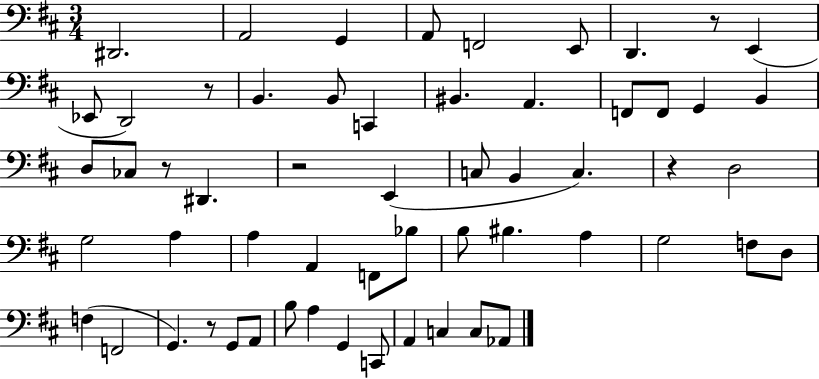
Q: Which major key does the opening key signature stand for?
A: D major